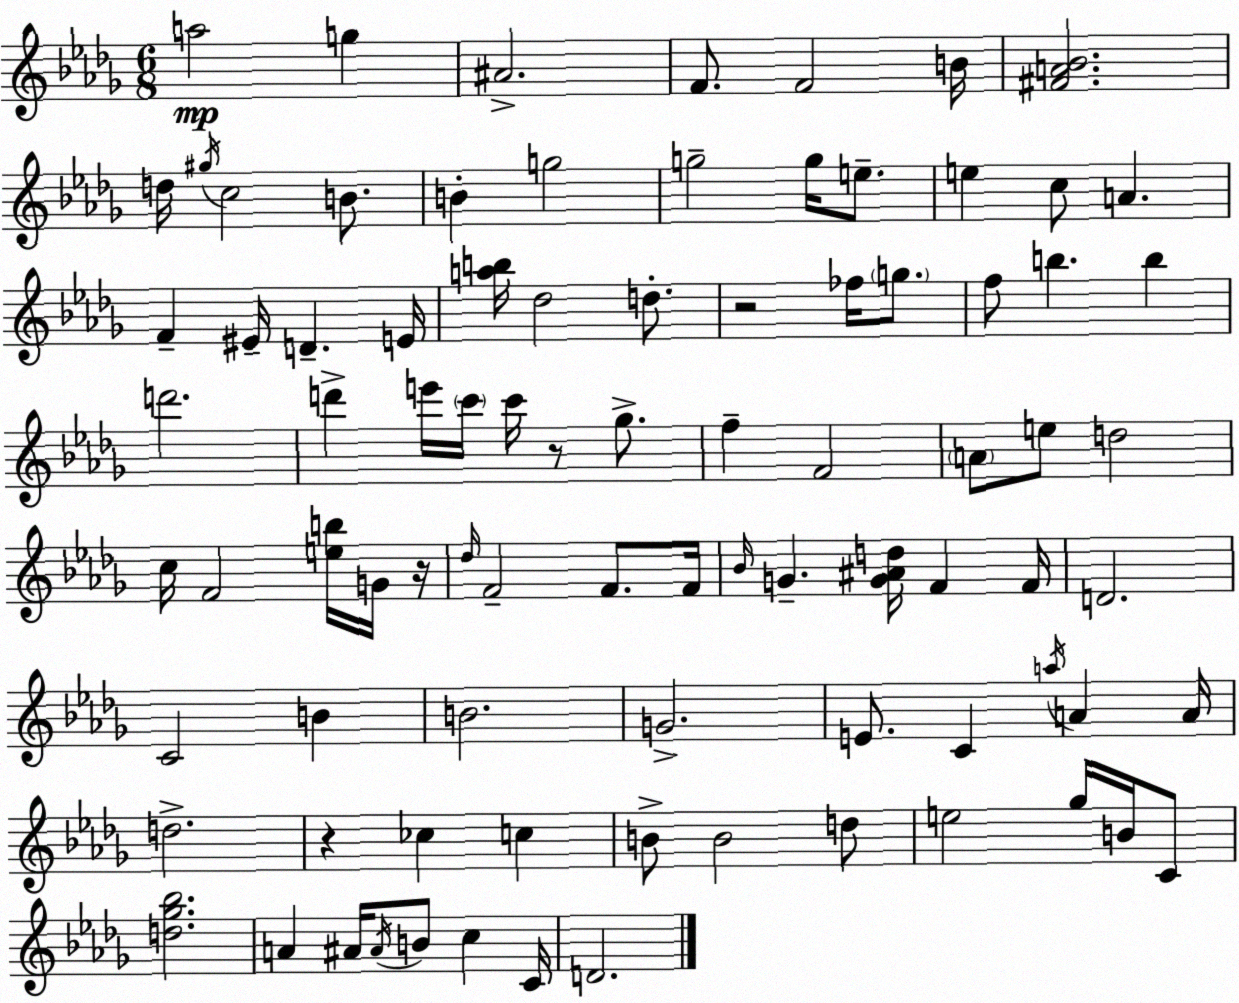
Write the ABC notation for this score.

X:1
T:
M:6/8
L:1/8
K:Bbm
!mp!=a4 =g2 | !accent!^A6 | F3/2 F4 =B/2 | [^F=AB]6 |
=d/2 {/^g/2} c4 =B3/2 | .=B2 =g4 | !tenuto!=g4 =g/2 !tenuto!=e3/2 | =e2 c =A3 |
!tenuto!F2 !tenuto!^E/2 !tenuto!=D3 =E/2 | [=a=b]/2 d4 .=d3/2 | z4 _f/2 =g3/2 | f =b3 =b2 |
=d'6 | !accent!=d'2 =e'/2 c'/2 c'/2 z !accent!g3/2 | !tenuto!f2 F4 | =A =e =d4 |
c/2 F4 [=e=b]/2 =G/2 z/2 | {d/2} !tenuto!F4 F3/2 F/2 | {B/2} !tenuto!=G3 [=G^A=d]/2 F2 F/2 | =D6 |
C4 =B2 | =B6 | !accent!=G6 | =E3/2 C2 {/=a/2} =A2 =A/2 |
!accent!=d6 | z2 _c2 =c2 | !accent!=B =B4 =d | =e4 g/2 =B/2 C |
[=dgb]6 | =A2 ^A/2 {/^A/2} =B c2 C/2 | =D6 |]